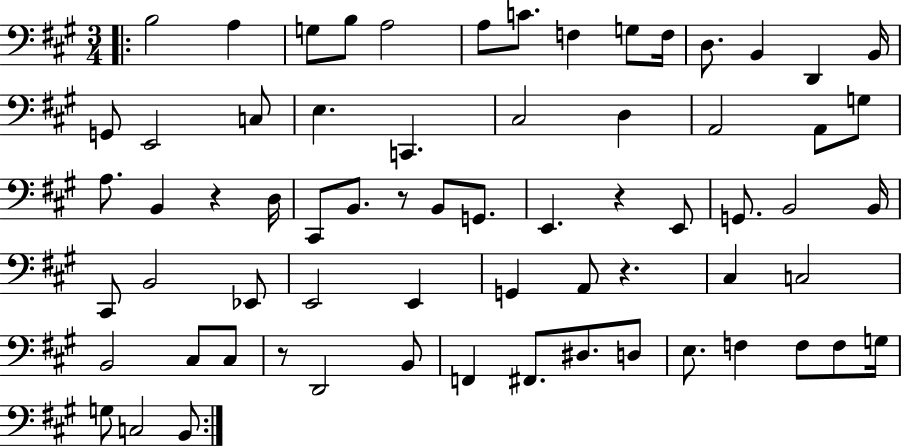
X:1
T:
M:3/4
L:1/8
K:A clef=bass
|: B,4 A,2 | =G, B, A,4 | A, =C3/2 =F,2 =G, =F,/2 | D,3/2 B,,2 D,,2 B,,/2 |
=G,, E,,4 =C, | E,3 =C,,3 | C,4 D,2 | A,,4 A,, =G, |
A,3/2 B,,2 z2 D,/2 | C,, B,,3/2 z B,, =G,,3/2 | E,,3 z2 E,, | =G,,3/2 B,,4 B,,/2 |
C,, B,,4 _E,, | E,,4 E,,2 | =G,,2 A,, z3 | C,2 =C,4 |
B,,4 C, C, | z D,,4 B,, | =F,,2 ^F,,3/2 ^D,3/2 =D, | E,3/2 =F,2 =F, =F, =G,/2 |
=G, =C,4 B,, :|